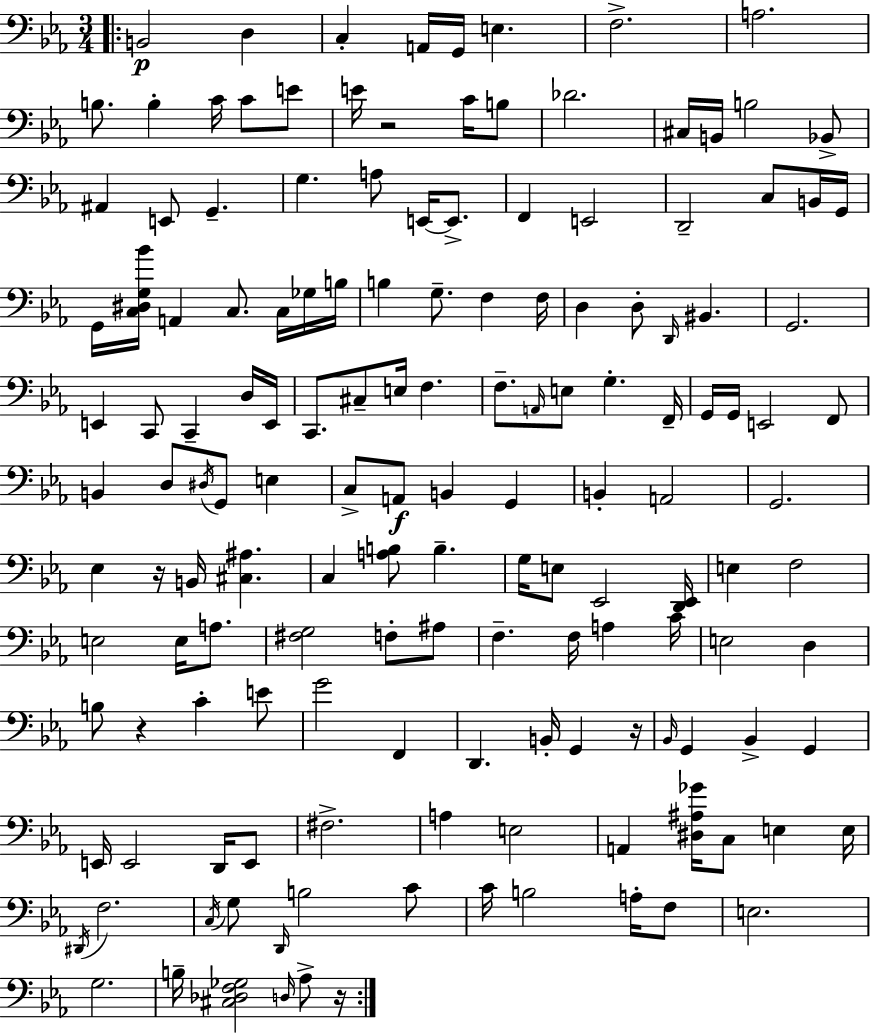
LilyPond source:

{
  \clef bass
  \numericTimeSignature
  \time 3/4
  \key c \minor
  \repeat volta 2 { \bar ".|:" b,2\p d4 | c4-. a,16 g,16 e4. | f2.-> | a2. | \break b8. b4-. c'16 c'8 e'8 | e'16 r2 c'16 b8 | des'2. | cis16 b,16 b2 bes,8-> | \break ais,4 e,8 g,4.-- | g4. a8 e,16~ e,8.-> | f,4 e,2 | d,2-- c8 b,16 g,16 | \break g,16 <c dis g bes'>16 a,4 c8. c16 ges16 b16 | b4 g8.-- f4 f16 | d4 d8-. \grace { d,16 } bis,4. | g,2. | \break e,4 c,8 c,4-- d16 e,16 | c,8. cis8-- e16 f4. | f8.-- \grace { a,16 } e8 g4.-. f,16-- | g,16 g,16 e,2 f,8 | \break b,4 d8 \acciaccatura { dis16 } g,8 e4 | c8-> a,8\f b,4 g,4 | b,4-. a,2 | g,2. | \break ees4 r16 b,16 <cis ais>4. | c4 <a b>8 b4.-- | g16 e8 ees,2 <d, ees,>16 | e4 f2 | \break e2 e16 a8. | <fis g>2 f8-. ais8 | f4.-- f16 a4 c'16 | e2 d4 | \break b8 r4 c'4-. e'8 | g'2 f,4 | d,4. b,16-. g,4 r16 | \grace { bes,16 } g,4 bes,4-> g,4 | \break e,16 e,2 d,16 e,8 | fis2.-> | a4 e2 | a,4 <dis ais ges'>16 c8 e4 e16 | \break \acciaccatura { dis,16 } f2. | \acciaccatura { c16 } g8 \grace { d,16 } b2 c'8 | c'16 b2 a16-. f8 | e2. | \break g2. | b16-- <cis des f ges>2 \grace { d16 } aes8-> r16 | }
}